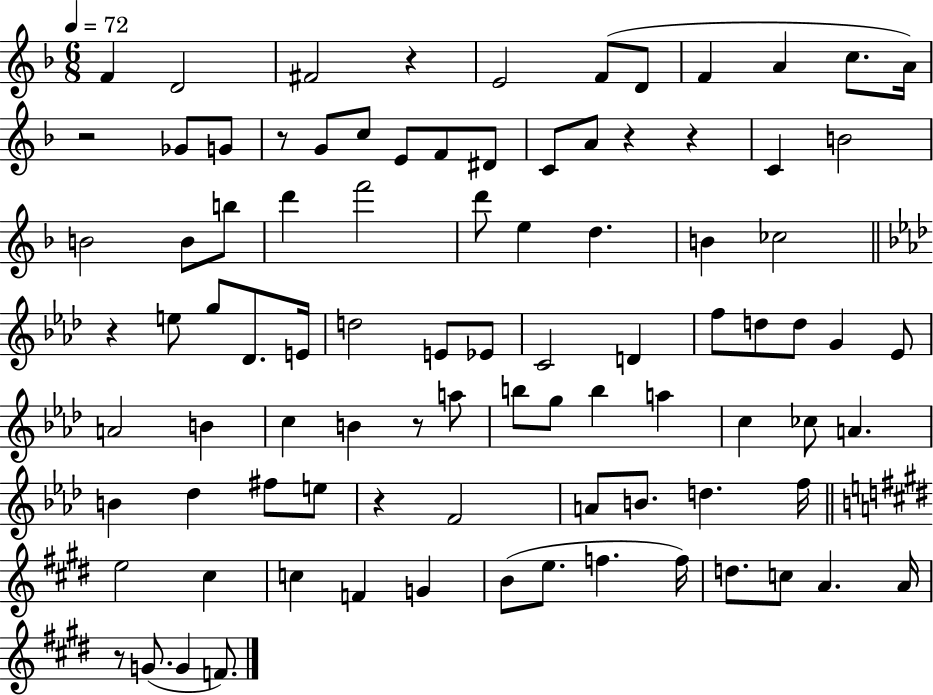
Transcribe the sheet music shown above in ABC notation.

X:1
T:
M:6/8
L:1/8
Q:1/4=72
K:F
F2 D4 | ^F4 z2 | E4 (F D | F2 A2 c3/2 A/2) |
z4 _G =G | z G c E F ^D | C A z2 z2 | C2 =B4 |
=B4 =B =b | d'2 f'4 | d' e2 d3 | =B2 _c4 ||
K:Ab
z2 =e g D3/2 =E/2 | =d4 =E _E | C4 =D2 | f =d =d G2 E |
=A4 =B2 | c2 =B2 z =a | =b g =b2 =a2 | c2 _c =A3 |
=B2 d2 ^f =e | z2 F4 | =A =B3/2 =d3 f/2 ||
K:E
e4 c2 | =c2 =F2 =G2 | (B e3/2 =f3 =f/2) | =d3/2 =c A3 A/2 |
z (=G3/2 =G2 =F3/2) |]